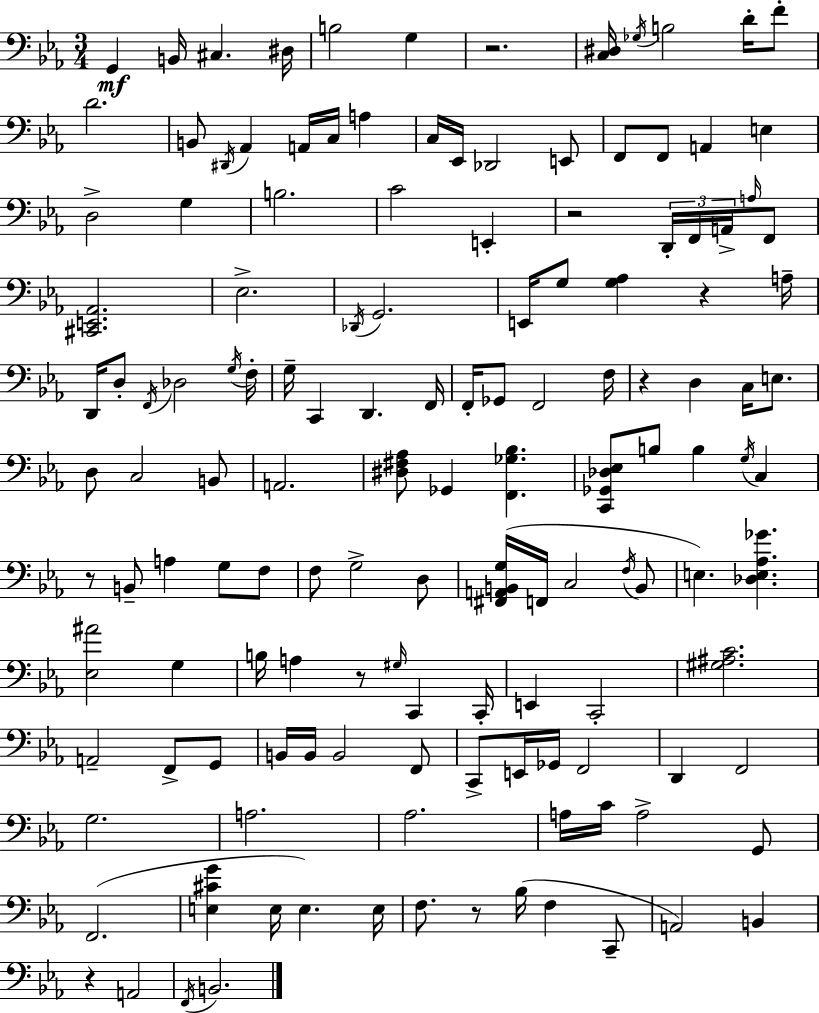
X:1
T:
M:3/4
L:1/8
K:Cm clef=bass
!mf!G,,2 =B,,/2 ^C,3 ^D,/2 | =B,4 G,2 | z6 | [C,^D,]/2 {/_G,/2} =B,4 .=D/2 .F |
D6 | =B,, {/^D,,/2} A,,2 =A,,/2 C,/2 =A,2 | C,/2 E,,/2 _D,,4 =E,, | F,, F,, =A,,2 =E,2 |
!accent!D,4 G,2 | =B,6 | C4 .=E,,2 | z4 (3.D,,/2 F,,/2 !accent!=A,,/2 {=A,/2} F,, |
[^C,,=E,,A,,]6 | !accent!E,6 | {/_D,,/2} G,,6 | =E,,/2 G, [G,A,]2 z2 !tenuto!=A,/2 |
D,,/2 .D, {/F,,/2} _D,4 {/G,/2} .F,/2 | !tenuto!G,/2 C,,2 D,,3 F,,/2 | .F,,/2 _G,, F,,4 F,/2 | z2 D,2 C,/2 =E,3/2 |
D, C,4 =B,, | =A,,6 | [^D,^F,A,] _G,,2 [=F,,_G,B,]3 | [C,,_G,,_D,E,] =B, =B,2 {/=G,/2} C,2 |
z !tenuto!=B,, =A,2 G, F, | F, !accent!G,4 D, | ([^F,,=A,,=B,,G,]/2 =F,,/2 C,4 {/=F,/2} =B,, | =E,3) [_D,=E,A,_G]3 |
[E,^A]4 G,2 | =B,/2 =A,2 z {^G,/2} C,,2 .C,,/2 | =E,,2 .C,,4 | [^G,^A,C]6 |
!tenuto!=A,,4 !accent!F,, G,, | =B,,/2 =B,,/2 =B,,4 F,, | !accent!C,, =E,,/2 _G,,/2 F,,4 | D,,2 F,,4 |
G,6 | =A,6 | A,6 | =A,/2 C/2 !accent!=A,4 G,, |
(F,,6 | [=E,^CG]2 =E,/2 =E,3) =E,/2 | F,3/2 z (B,/2 F,2 !tenuto!C,, | =A,,4) =B,,2 |
z2 =A,,4 | {/F,,/2} =B,,6 |]